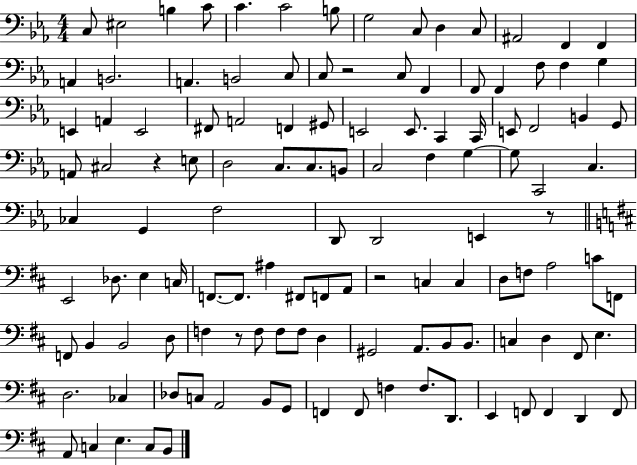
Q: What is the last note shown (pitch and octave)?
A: B2